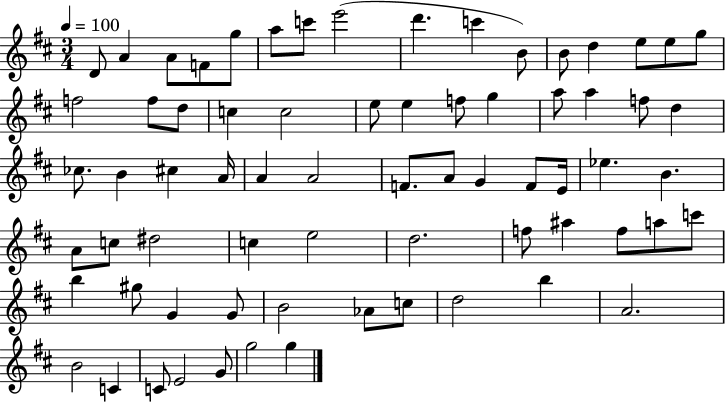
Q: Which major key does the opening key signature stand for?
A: D major